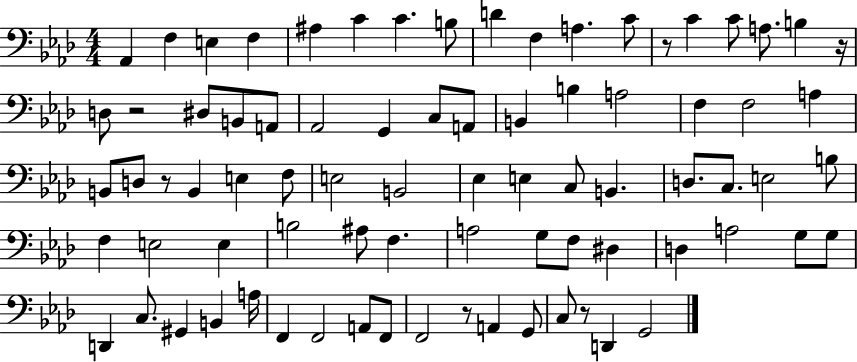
{
  \clef bass
  \numericTimeSignature
  \time 4/4
  \key aes \major
  aes,4 f4 e4 f4 | ais4 c'4 c'4. b8 | d'4 f4 a4. c'8 | r8 c'4 c'8 a8. b4 r16 | \break d8 r2 dis8 b,8 a,8 | aes,2 g,4 c8 a,8 | b,4 b4 a2 | f4 f2 a4 | \break b,8 d8 r8 b,4 e4 f8 | e2 b,2 | ees4 e4 c8 b,4. | d8. c8. e2 b8 | \break f4 e2 e4 | b2 ais8 f4. | a2 g8 f8 dis4 | d4 a2 g8 g8 | \break d,4 c8. gis,4 b,4 a16 | f,4 f,2 a,8 f,8 | f,2 r8 a,4 g,8 | c8 r8 d,4 g,2 | \break \bar "|."
}